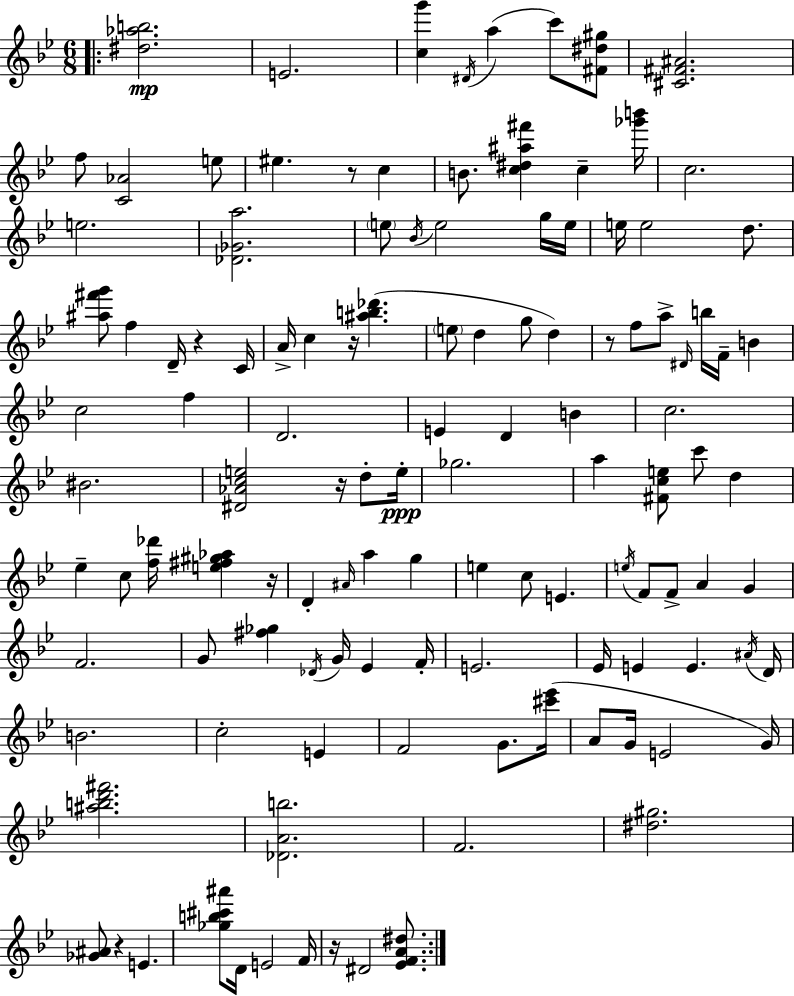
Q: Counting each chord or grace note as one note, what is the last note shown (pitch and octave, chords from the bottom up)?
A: [Eb4,F4,A4,D#5]